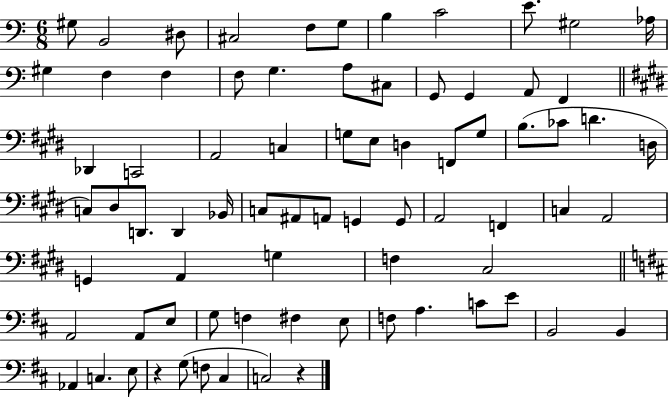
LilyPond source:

{
  \clef bass
  \numericTimeSignature
  \time 6/8
  \key c \major
  gis8 b,2 dis8 | cis2 f8 g8 | b4 c'2 | e'8. gis2 aes16 | \break gis4 f4 f4 | f8 g4. a8 cis8 | g,8 g,4 a,8 f,4 | \bar "||" \break \key e \major des,4 c,2 | a,2 c4 | g8 e8 d4 f,8 g8 | b8.( ces'8 d'4. d16 | \break c8) dis8 d,8. d,4 bes,16 | c8 ais,8 a,8 g,4 g,8 | a,2 f,4 | c4 a,2 | \break g,4 a,4 g4 | f4 cis2 | \bar "||" \break \key d \major a,2 a,8 e8 | g8 f4 fis4 e8 | f8 a4. c'8 e'8 | b,2 b,4 | \break aes,4 c4. e8 | r4 g8( f8 cis4 | c2) r4 | \bar "|."
}